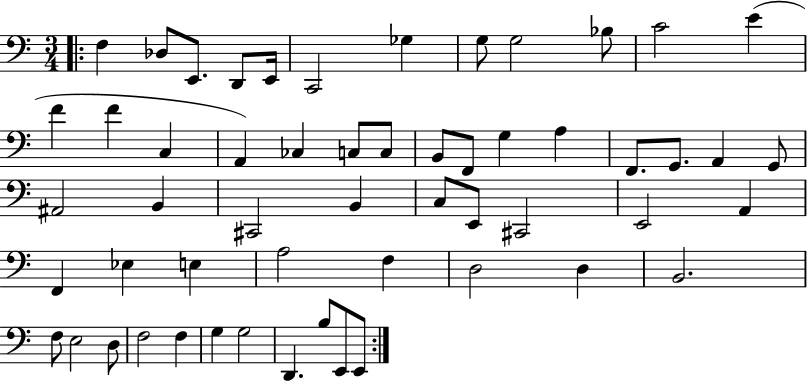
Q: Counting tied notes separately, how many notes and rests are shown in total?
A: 55